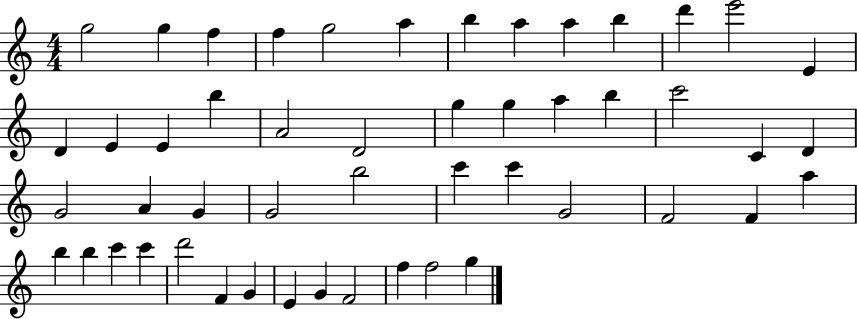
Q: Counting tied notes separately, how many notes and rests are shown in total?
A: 50